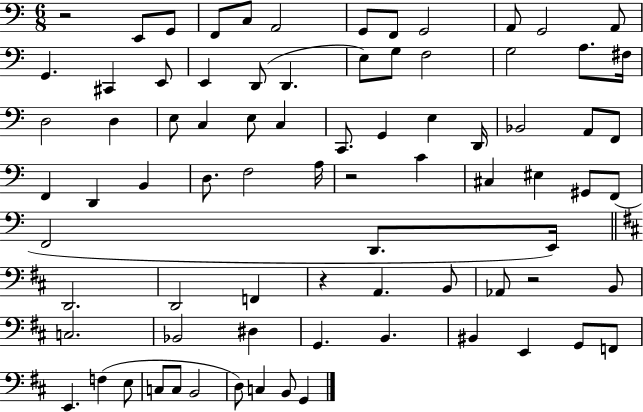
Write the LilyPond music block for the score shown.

{
  \clef bass
  \numericTimeSignature
  \time 6/8
  \key c \major
  r2 e,8 g,8 | f,8 c8 a,2 | g,8 f,8 g,2 | a,8 g,2 a,8 | \break g,4. cis,4 e,8 | e,4 d,8( d,4. | e8) g8 f2 | g2 a8. fis16 | \break d2 d4 | e8 c4 e8 c4 | c,8. g,4 e4 d,16 | bes,2 a,8 f,8 | \break f,4 d,4 b,4 | d8. f2 a16 | r2 c'4 | cis4 eis4 gis,8 f,8( | \break f,2 d,8. e,16) | \bar "||" \break \key b \minor d,2. | d,2 f,4 | r4 a,4. b,8 | aes,8 r2 b,8 | \break c2. | bes,2 dis4 | g,4. b,4. | bis,4 e,4 g,8 f,8 | \break e,4. f4( e8 | c8 c8 b,2 | d8) c4 b,8 g,4 | \bar "|."
}